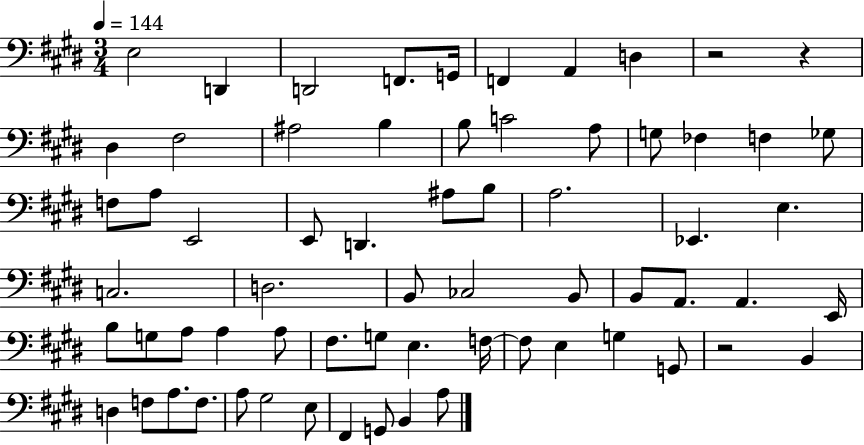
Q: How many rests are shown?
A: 3